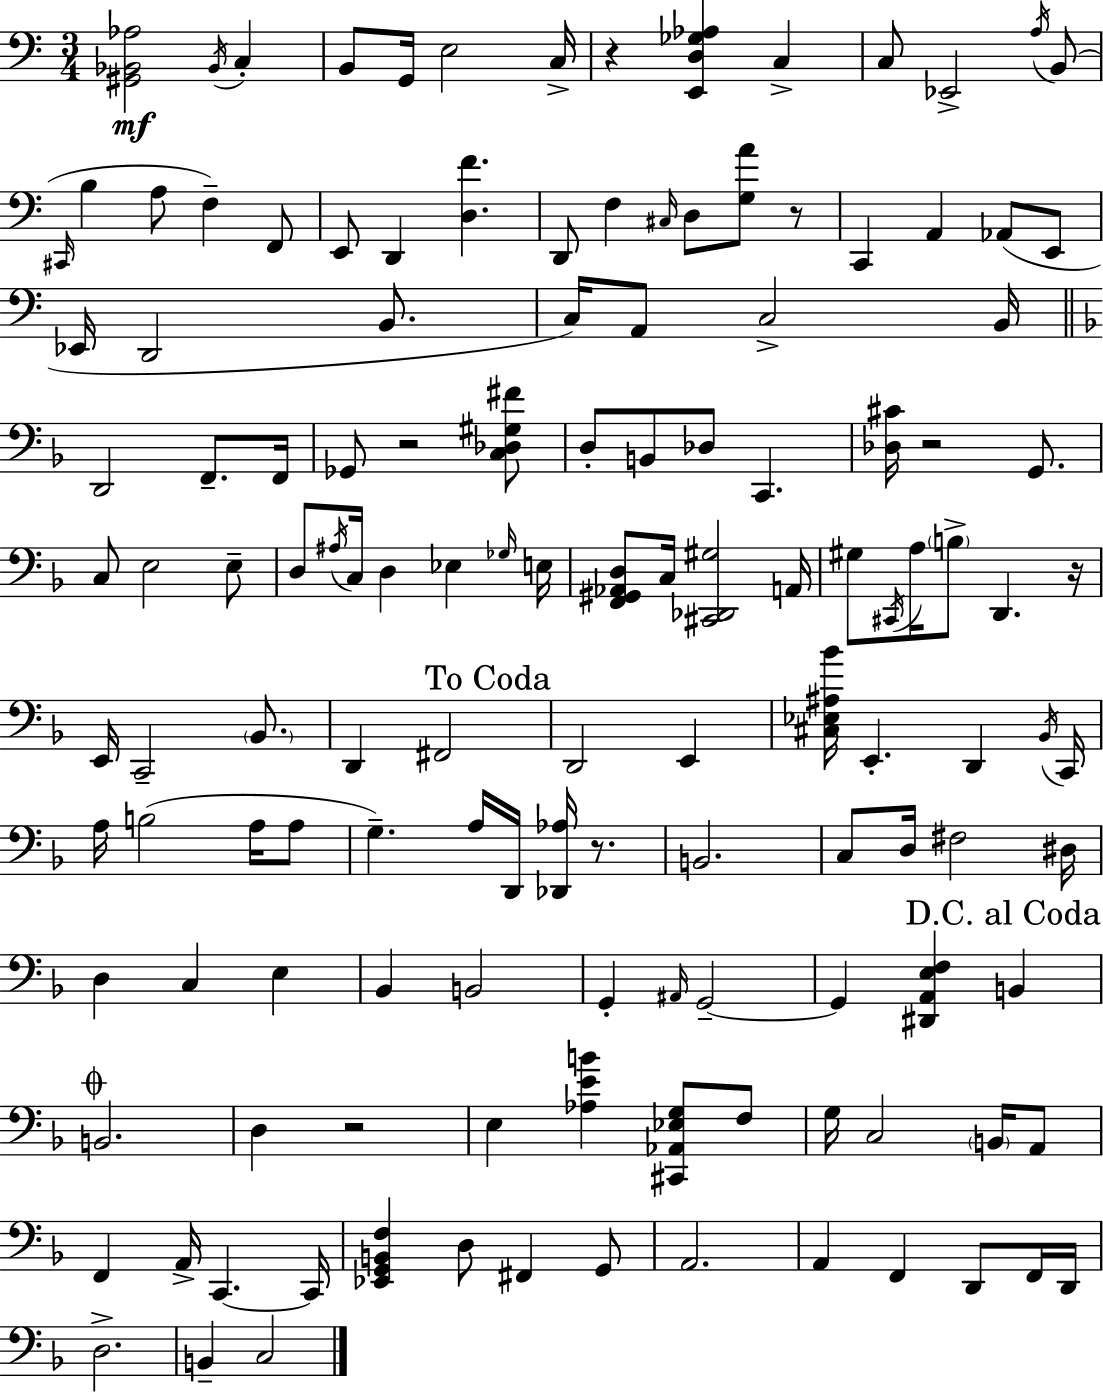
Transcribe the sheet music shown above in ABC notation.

X:1
T:
M:3/4
L:1/8
K:Am clef=bass
!mf![^G,,_B,,_A,]4 {/_B,,/2} .C,2 | B,, G,,/2 E,4 !accent!C,/2 | z2 [E,,D,_G,_A,]2 !accent!C,2 | C, !accent!_E,,4 {/A,/2} (B,, |
{^C,,/2} B,2 A, !tenuto!F,2) F,, | E,, D,,2 [D,F]3 | D,, F,2 {^C,/2} D, [G,A] z | C,,2 A,,2 (_A,, E,, |
_E,,/2 D,,4 B,,3/2 | C,/2) A,, !accent!C,4 B,,/2 ||
K:F clef=bass
D,,4 !tenuto!F,,3/2 F,,/2 | _G,, z4 [C,_D,^G,^F] | .D, =B,, _D, C,,3 | [_D,^C]/2 z4 G,,3/2 |
C, E,4 !tenuto!E, | D, {/^A,/2} C,/2 D,2 _E,2 {_G,/2} =E,/2 | [F,,^G,,_A,,D,] C,/2 [^C,,_D,,^G,]4 =A,,/2 | ^G, {/^C,,/2} A,/2 !accent!=B, D,,3 z/2 |
E,,/2 !tenuto!C,,4 B,,3/2 | D,,2 ^F,,4 "^To Coda"| D,,4 E,,2 | [^C,_E,^A,B]/2 .=E,,3 D,,2 {/B,,/2} =C,,/2 |
A,/2 (=B,4 A,/2 A, | !tenuto!G,3) A,/2 D,,/2 [_D,,_A,]/2 z3/2 | =B,,6 | C, D,/2 ^F,4 ^D,/2 |
D,2 C,2 E,2 | B,,2 =B,,4 | .G,,2 {^A,,/2} !tenuto!G,,4- | G,,2 [^D,,A,,E,F,]2 =B,,2 "^D.C. al Coda"|
!coda!=B,,6 | D,2 z4 | E,2 [_A,E=B]2 [^C,,_A,,_E,G,] F, | G,/2 C,4 =B,,/2 A,, |
F,,2 !accent!A,,/2 C,,3- C,,/2 | [_E,,G,,=B,,F,]2 D, ^F,,2 G,, | A,,6 | A,,2 F,,2 D,, F,,/2 D,,/2 |
!accent!D,6 | !tenuto!=B,,2 C,4 |]